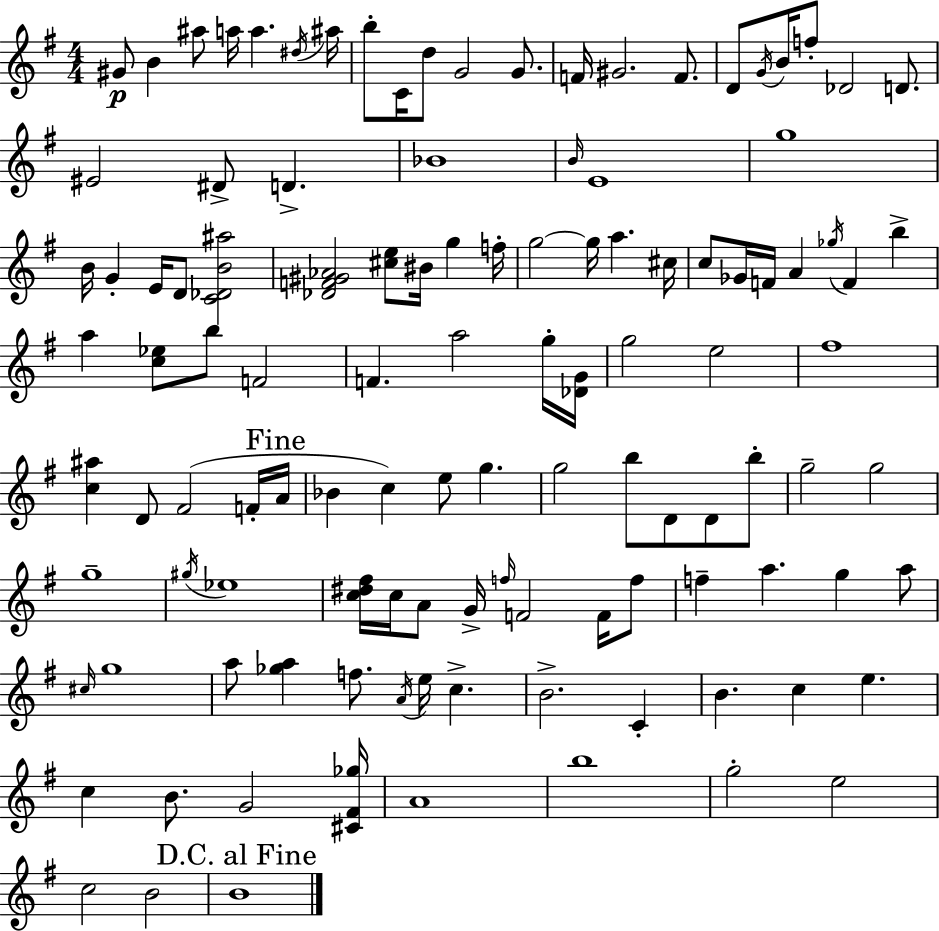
{
  \clef treble
  \numericTimeSignature
  \time 4/4
  \key g \major
  gis'8\p b'4 ais''8 a''16 a''4. \acciaccatura { dis''16 } ais''16 | b''8-. c'16 d''8 g'2 g'8. | f'16 gis'2. f'8. | d'8 \acciaccatura { g'16 } b'16 f''8-. des'2 d'8. | \break eis'2 dis'8-> d'4.-> | bes'1 | \grace { b'16 } e'1 | g''1 | \break b'16 g'4-. e'16 d'8 <c' des' b' ais''>2 | <des' f' gis' aes'>2 <cis'' e''>8 bis'16 g''4 f''16-. | g''2~ g''16 a''4. cis''16 | c''8 ges'16 f'16 a'4 \acciaccatura { ges''16 } f'4 b''4-> | \break a''4 <c'' ees''>8 b''8 f'2 | f'4. a''2 g''16-. <des' g'>16 | g''2 e''2 | fis''1 | \break <c'' ais''>4 d'8 fis'2( f'16-. a'16 | \once \override Score.RehearsalMark.break-visibility = #begin-of-line-invisible \once \override Score.RehearsalMark.self-alignment-X = #RIGHT \mark "Fine" bes'4 c''4) e''8 g''4. | g''2 b''8 d'8 d'8 b''8-. | g''2-- g''2 | \break g''1-- | \acciaccatura { gis''16 } ees''1 | <c'' dis'' fis''>16 c''16 a'8 g'16-> \grace { f''16 } f'2 f'16 f''8 | f''4-- a''4. g''4 a''8 | \break \grace { cis''16 } g''1 | a''8 <ges'' a''>4 f''8. \acciaccatura { a'16 } e''16 c''4.-> | b'2.-> c'4-. | b'4. c''4 e''4. | \break c''4 b'8. g'2 <cis' fis' ges''>16 | a'1 | b''1 | g''2-. e''2 | \break c''2 b'2 | b'1 | \once \override Score.RehearsalMark.break-visibility = #begin-of-line-invisible \once \override Score.RehearsalMark.self-alignment-X = #RIGHT \mark "D.C. al Fine" \bar "|."
}